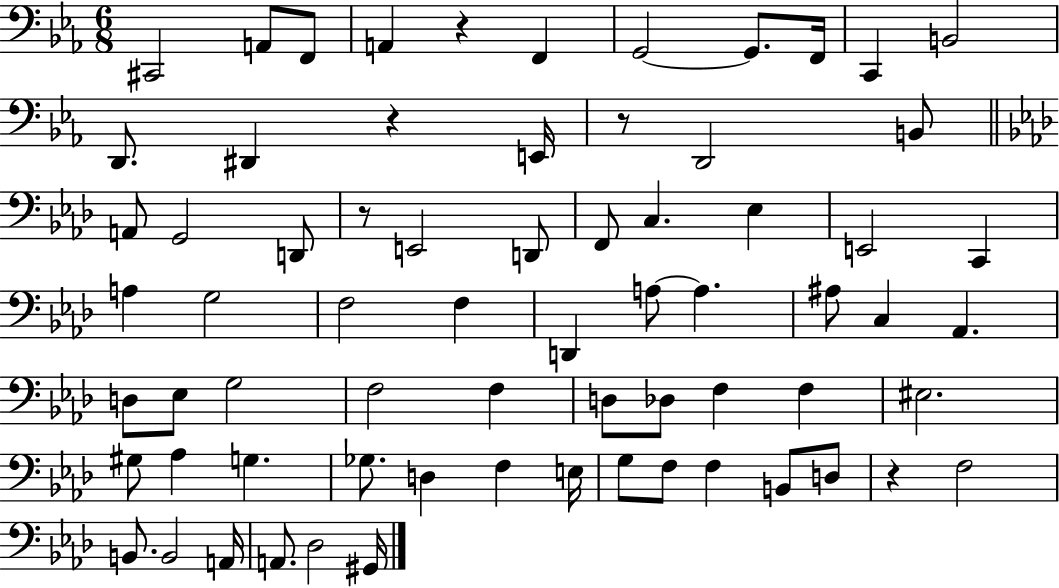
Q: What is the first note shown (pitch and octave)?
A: C#2